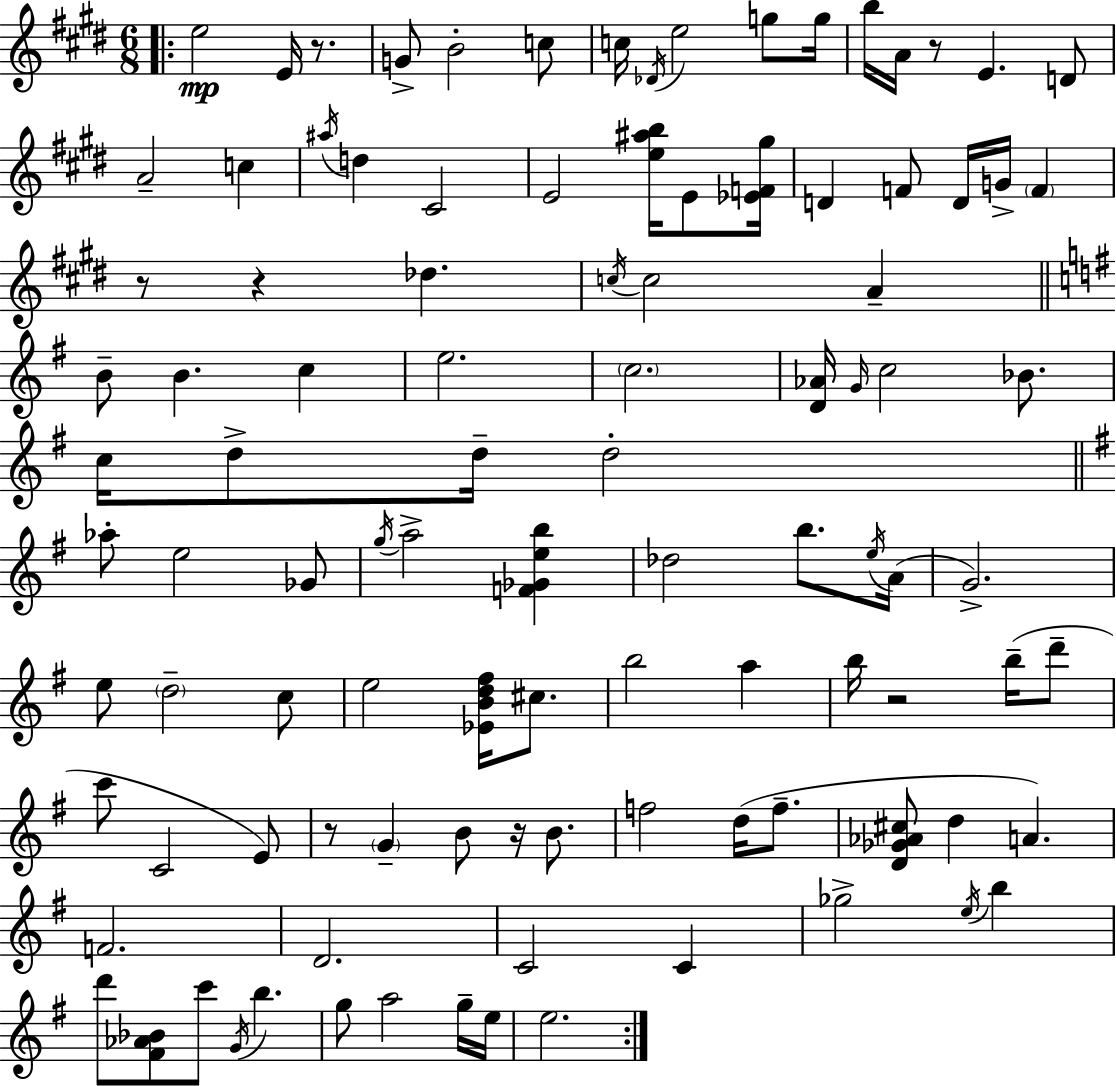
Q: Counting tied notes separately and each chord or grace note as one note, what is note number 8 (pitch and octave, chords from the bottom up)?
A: E5